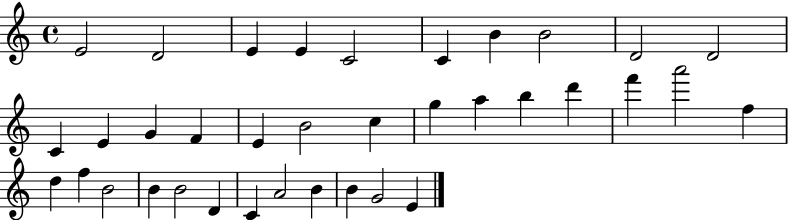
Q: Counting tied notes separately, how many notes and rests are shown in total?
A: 36